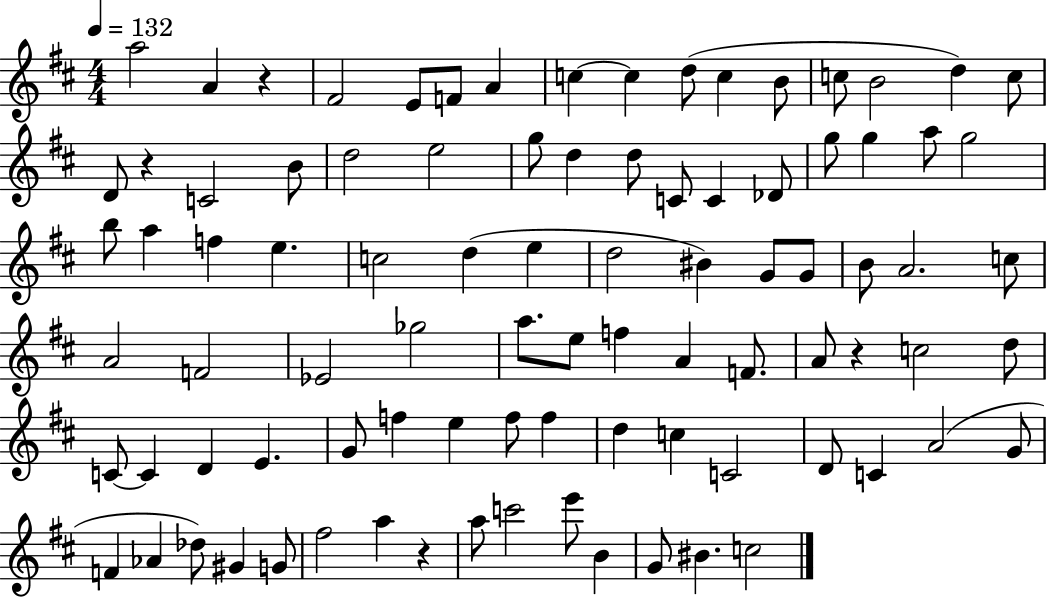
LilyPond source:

{
  \clef treble
  \numericTimeSignature
  \time 4/4
  \key d \major
  \tempo 4 = 132
  a''2 a'4 r4 | fis'2 e'8 f'8 a'4 | c''4~ c''4 d''8( c''4 b'8 | c''8 b'2 d''4) c''8 | \break d'8 r4 c'2 b'8 | d''2 e''2 | g''8 d''4 d''8 c'8 c'4 des'8 | g''8 g''4 a''8 g''2 | \break b''8 a''4 f''4 e''4. | c''2 d''4( e''4 | d''2 bis'4) g'8 g'8 | b'8 a'2. c''8 | \break a'2 f'2 | ees'2 ges''2 | a''8. e''8 f''4 a'4 f'8. | a'8 r4 c''2 d''8 | \break c'8~ c'4 d'4 e'4. | g'8 f''4 e''4 f''8 f''4 | d''4 c''4 c'2 | d'8 c'4 a'2( g'8 | \break f'4 aes'4 des''8) gis'4 g'8 | fis''2 a''4 r4 | a''8 c'''2 e'''8 b'4 | g'8 bis'4. c''2 | \break \bar "|."
}